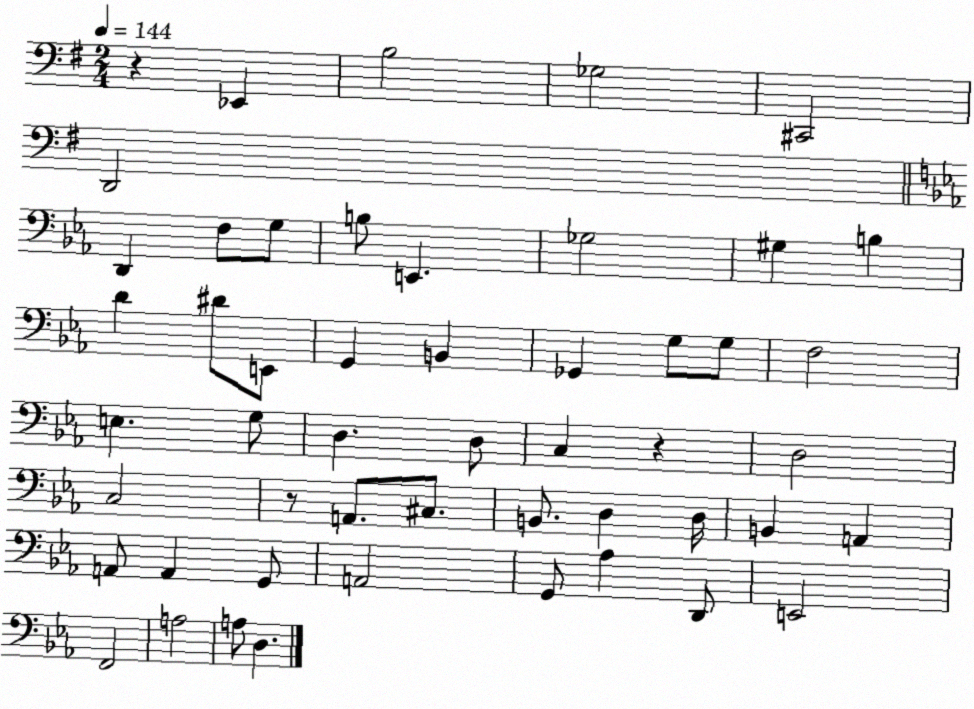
X:1
T:
M:2/4
L:1/8
Q:1/4=144
K:G clef=bass
z2 _E,,2 | B,4 | _G,4 | ^C,,4 |
D,,4 ||
K:Eb clef=bass
D,,2 F, G, | =B, =E,,3 | _G,4 | ^G,2 =B,2 |
D2 ^D =E,, | G,,2 =B,,2 | _G,,2 =G, =G, | F,4 |
=E,3 G, | D,3 D, | C,2 z2 | D,4 |
C,4 | z =A,,3/2 ^C,3/2 | =B,,3/2 D,2 D,/2 | =B,,2 =A,,2 |
=A,, =A,,2 G,, | =A,,4 | G,, A,2 D,, | =E,,4 |
F,,4 | =A,4 | =A, D,3 |]